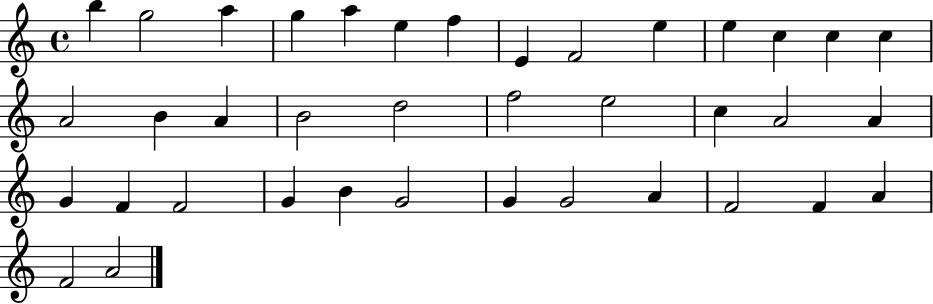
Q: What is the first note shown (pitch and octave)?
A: B5